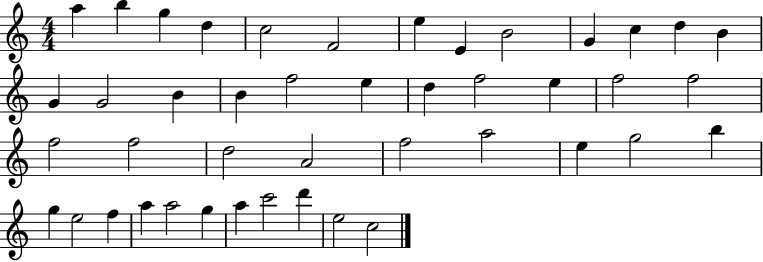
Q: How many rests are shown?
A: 0